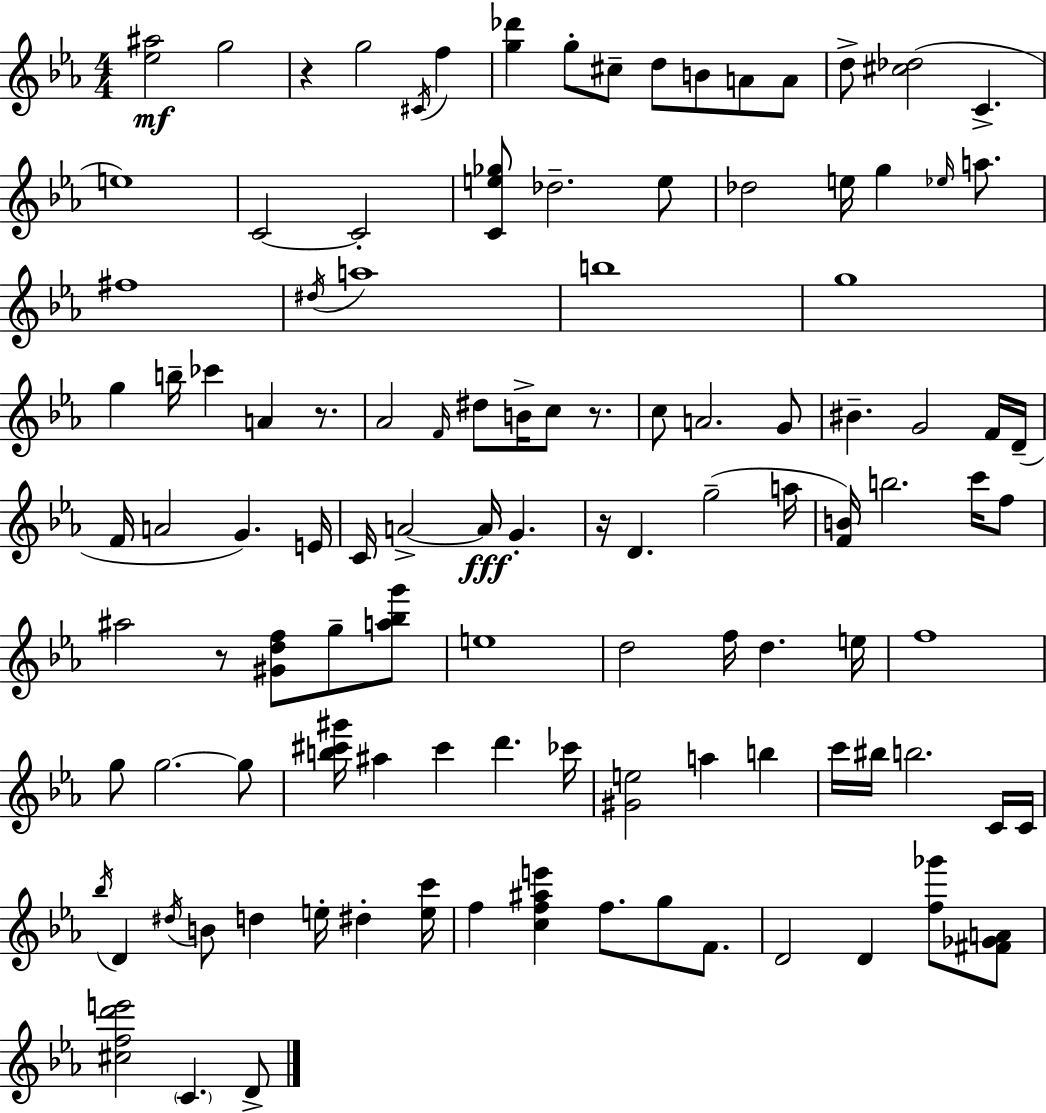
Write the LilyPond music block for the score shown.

{
  \clef treble
  \numericTimeSignature
  \time 4/4
  \key c \minor
  <ees'' ais''>2\mf g''2 | r4 g''2 \acciaccatura { cis'16 } f''4 | <g'' des'''>4 g''8-. cis''8-- d''8 b'8 a'8 a'8 | d''8-> <cis'' des''>2( c'4.-> | \break e''1) | c'2~ c'2-. | <c' e'' ges''>8 des''2.-- e''8 | des''2 e''16 g''4 \grace { ees''16 } a''8. | \break fis''1 | \acciaccatura { dis''16 } a''1 | b''1 | g''1 | \break g''4 b''16-- ces'''4 a'4 r8. | aes'2 \grace { f'16 } dis''8 b'16-> c''8 r8. | c''8 a'2. g'8 | bis'4.-- g'2 f'16 d'16--( | \break f'16 a'2 g'4.) e'16 | c'16 a'2->~ a'16\fff g'4.-. | r16 d'4. g''2--( a''16 | <f' b'>16) b''2. c'''16 f''8 | \break ais''2 r8 <gis' d'' f''>8 g''8-- <a'' bes'' g'''>8 | e''1 | d''2 f''16 d''4. e''16 | f''1 | \break g''8 g''2.~ g''8 | <b'' cis''' gis'''>16 ais''4 cis'''4 d'''4. ces'''16 | <gis' e''>2 a''4 b''4 | c'''16 bis''16 b''2. c'16 c'16 | \break \acciaccatura { bes''16 } d'4 \acciaccatura { dis''16 } b'8 d''4 e''16-. dis''4-. <e'' c'''>16 | f''4 <c'' f'' ais'' e'''>4 f''8. g''8 f'8. | d'2 d'4 <f'' ges'''>8 <fis' ges' a'>8 | <cis'' f'' d''' e'''>2 \parenthesize c'4. d'8-> | \break \bar "|."
}